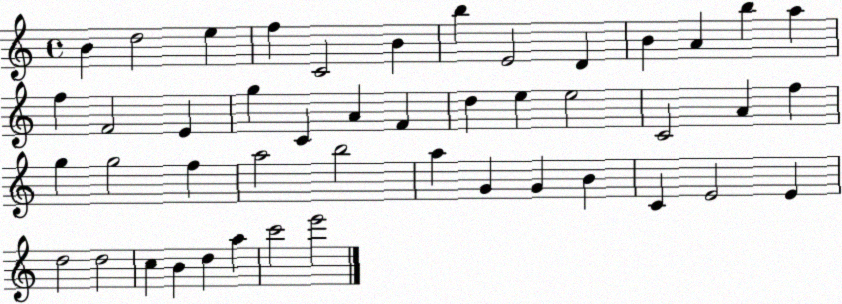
X:1
T:
M:C
L:1/8
K:C
B2 d4 e2 | f2 C4 B2 | b2 E4 D2 | B2 A2 b2 a2 |
f2 F4 E2 | g2 C2 A2 F2 | d2 e2 e4 | C4 A2 f2 |
g2 g4 f2 | a4 b4 | a2 G2 G2 B2 | C2 E4 E2 |
d4 d4 | c2 B2 d2 a2 | c'4 e'4 |]